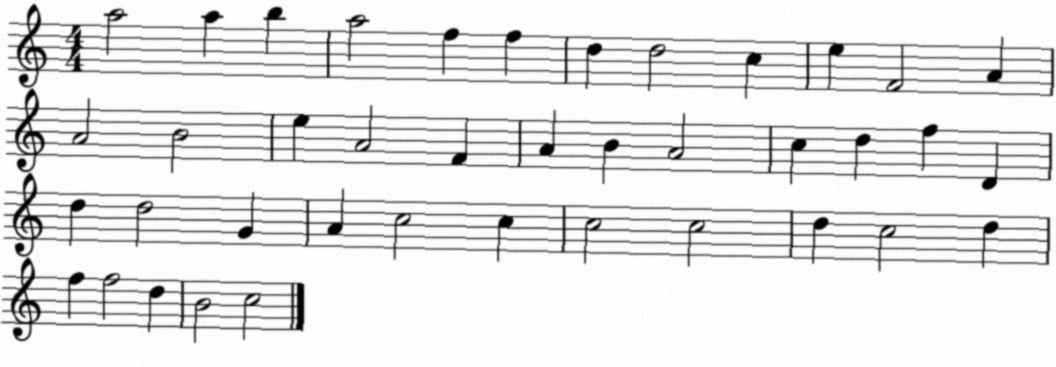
X:1
T:
M:4/4
L:1/8
K:C
a4 a2 b2 | a4 f2 f2 | d2 d4 c2 | e2 F4 A2 |
A4 B4 | e2 A4 F2 | A2 B2 A4 | c2 d2 f2 D2 |
d2 d4 G2 | A2 c4 c2 | c4 c4 | d2 c4 d2 |
f2 f4 d2 | B4 c4 |]